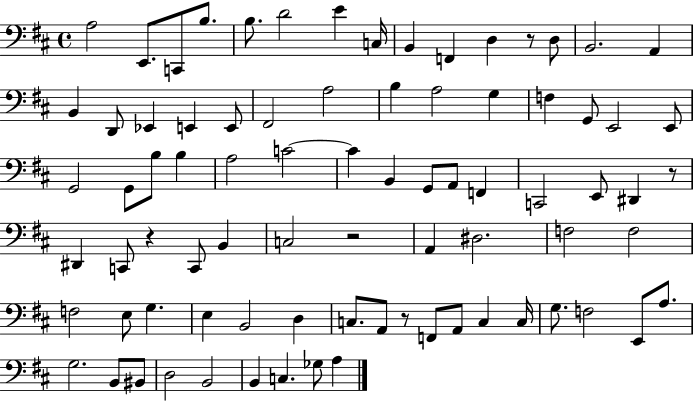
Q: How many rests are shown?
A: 5